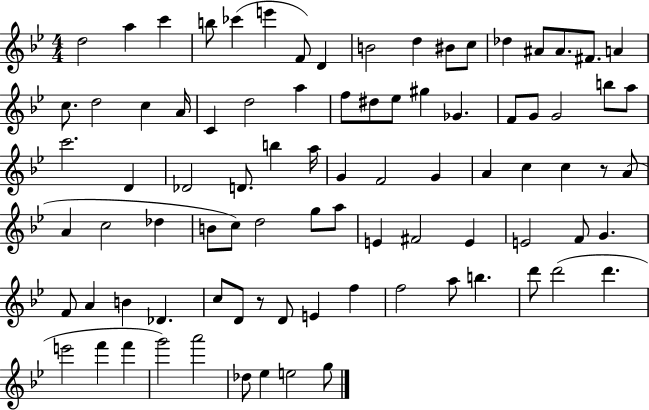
{
  \clef treble
  \numericTimeSignature
  \time 4/4
  \key bes \major
  d''2 a''4 c'''4 | b''8 ces'''4( e'''4 f'8) d'4 | b'2 d''4 bis'8 c''8 | des''4 ais'8 ais'8. fis'8. a'4 | \break c''8. d''2 c''4 a'16 | c'4 d''2 a''4 | f''8 dis''8 ees''8 gis''4 ges'4. | f'8 g'8 g'2 b''8 a''8 | \break c'''2. d'4 | des'2 d'8. b''4 a''16 | g'4 f'2 g'4 | a'4 c''4 c''4 r8 a'8( | \break a'4 c''2 des''4 | b'8 c''8) d''2 g''8 a''8 | e'4 fis'2 e'4 | e'2 f'8 g'4. | \break f'8 a'4 b'4 des'4. | c''8 d'8 r8 d'8 e'4 f''4 | f''2 a''8 b''4. | d'''8 d'''2( d'''4. | \break e'''2 f'''4 f'''4 | g'''2) a'''2 | des''8 ees''4 e''2 g''8 | \bar "|."
}